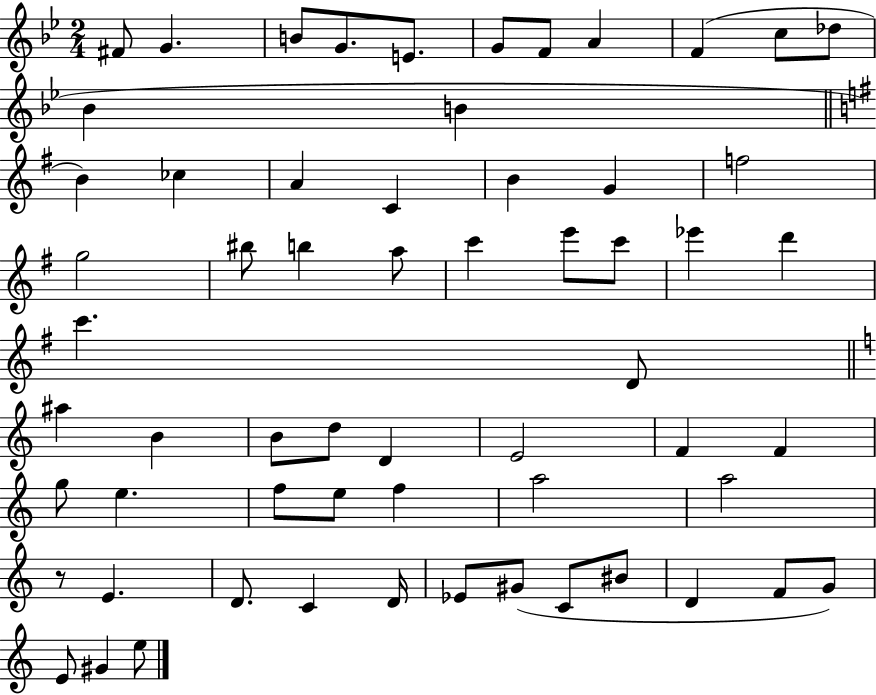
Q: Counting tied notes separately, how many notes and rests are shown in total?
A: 61